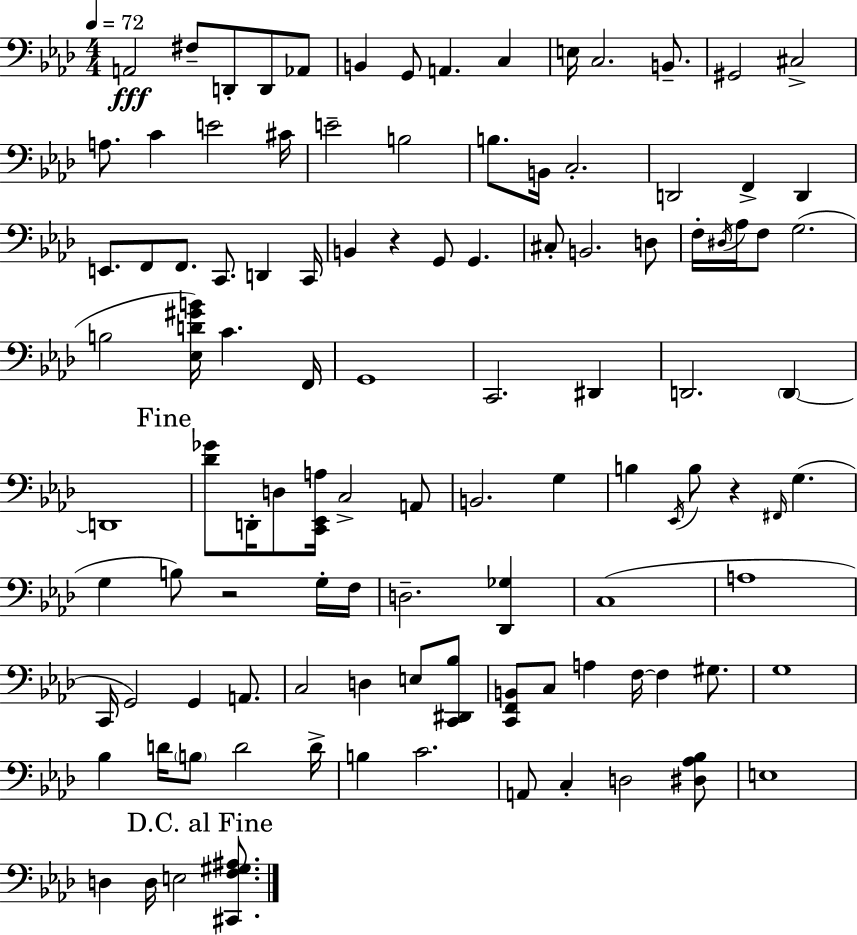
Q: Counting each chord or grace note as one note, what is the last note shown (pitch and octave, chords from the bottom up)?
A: [C#2,F3,G#3,A#3]